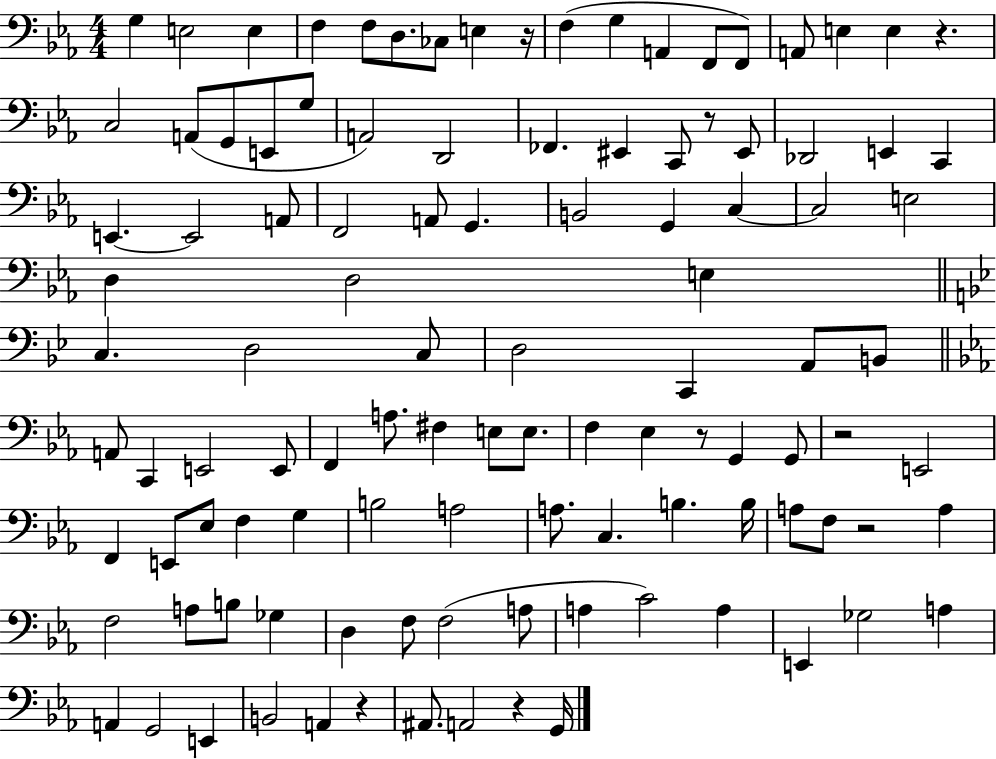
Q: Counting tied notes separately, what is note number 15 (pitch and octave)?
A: E3